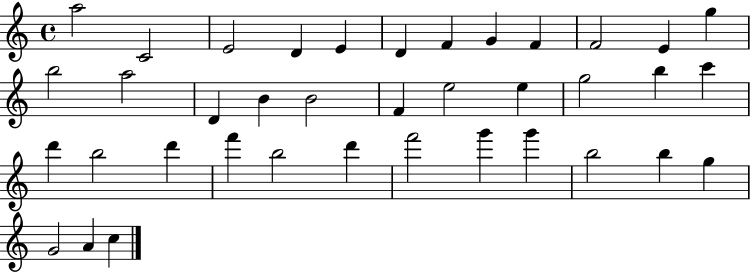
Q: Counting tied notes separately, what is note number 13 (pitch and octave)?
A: B5